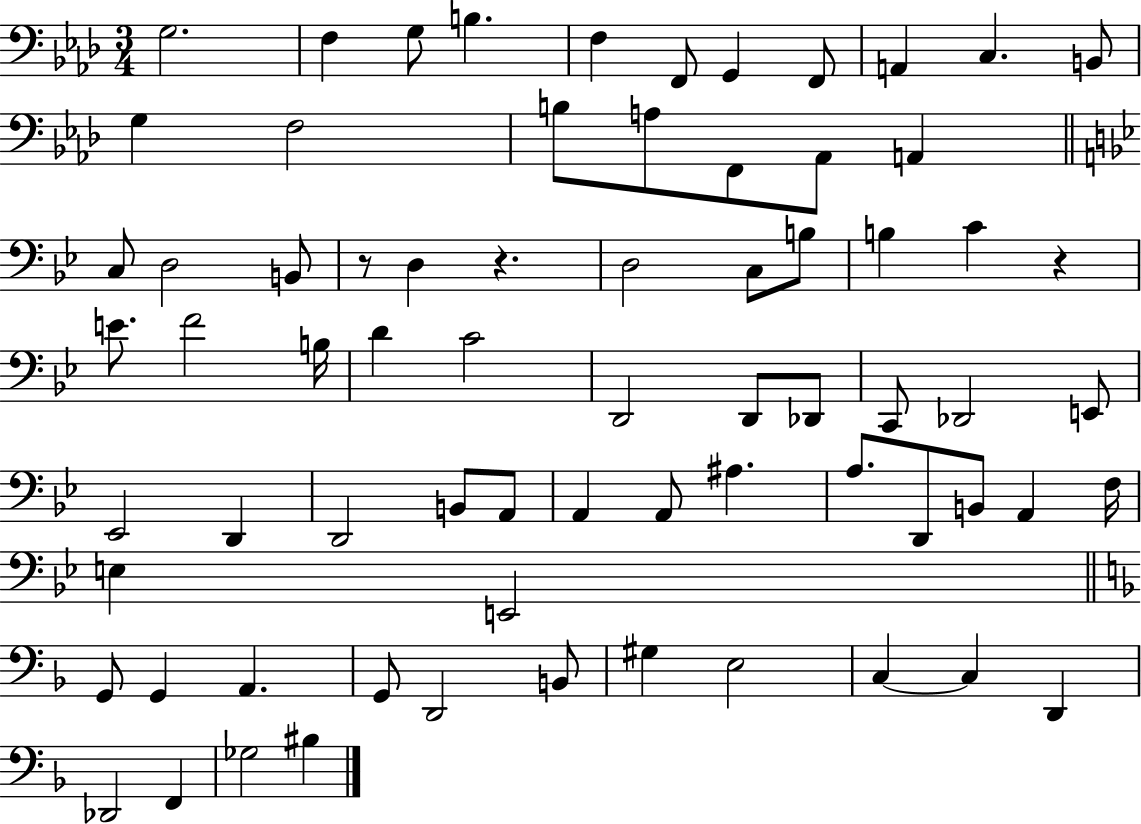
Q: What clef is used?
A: bass